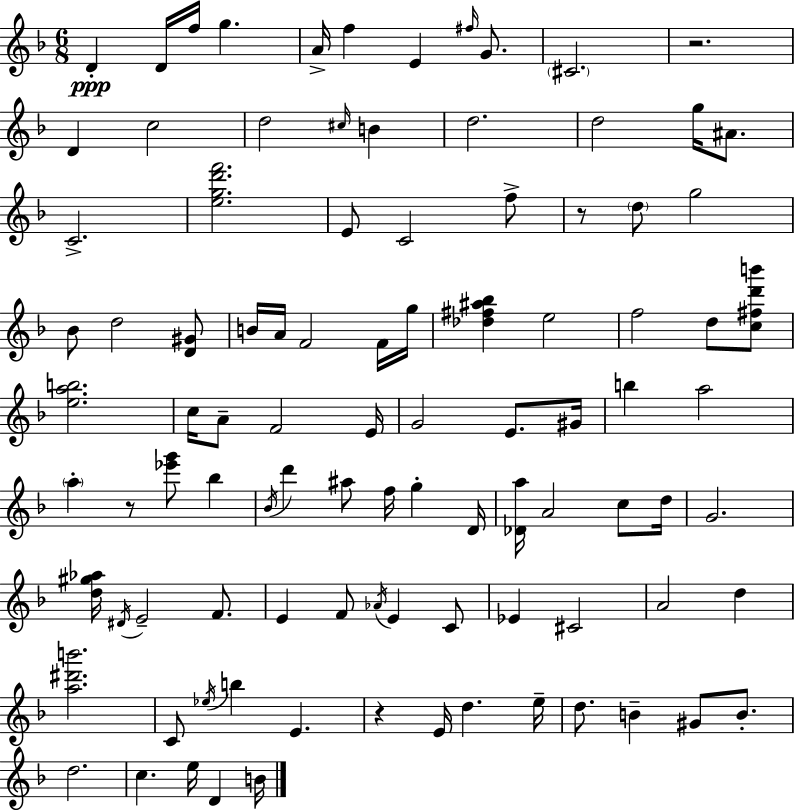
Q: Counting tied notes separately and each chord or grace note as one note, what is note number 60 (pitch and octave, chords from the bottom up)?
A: A4